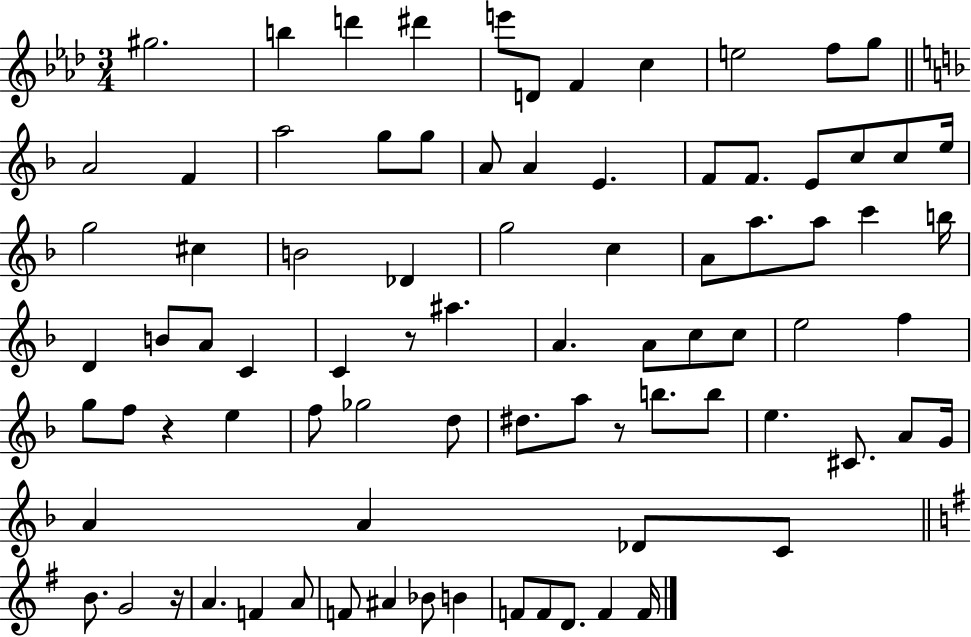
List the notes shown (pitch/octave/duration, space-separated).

G#5/h. B5/q D6/q D#6/q E6/e D4/e F4/q C5/q E5/h F5/e G5/e A4/h F4/q A5/h G5/e G5/e A4/e A4/q E4/q. F4/e F4/e. E4/e C5/e C5/e E5/s G5/h C#5/q B4/h Db4/q G5/h C5/q A4/e A5/e. A5/e C6/q B5/s D4/q B4/e A4/e C4/q C4/q R/e A#5/q. A4/q. A4/e C5/e C5/e E5/h F5/q G5/e F5/e R/q E5/q F5/e Gb5/h D5/e D#5/e. A5/e R/e B5/e. B5/e E5/q. C#4/e. A4/e G4/s A4/q A4/q Db4/e C4/e B4/e. G4/h R/s A4/q. F4/q A4/e F4/e A#4/q Bb4/e B4/q F4/e F4/e D4/e. F4/q F4/s